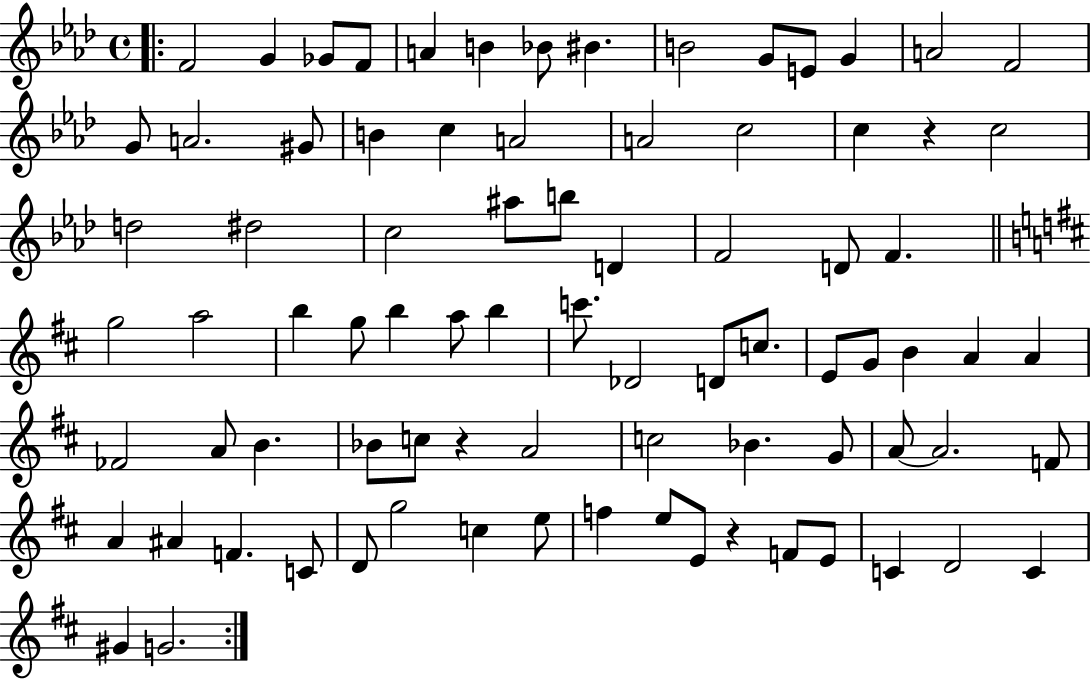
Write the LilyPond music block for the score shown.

{
  \clef treble
  \time 4/4
  \defaultTimeSignature
  \key aes \major
  \repeat volta 2 { \bar ".|:" f'2 g'4 ges'8 f'8 | a'4 b'4 bes'8 bis'4. | b'2 g'8 e'8 g'4 | a'2 f'2 | \break g'8 a'2. gis'8 | b'4 c''4 a'2 | a'2 c''2 | c''4 r4 c''2 | \break d''2 dis''2 | c''2 ais''8 b''8 d'4 | f'2 d'8 f'4. | \bar "||" \break \key d \major g''2 a''2 | b''4 g''8 b''4 a''8 b''4 | c'''8. des'2 d'8 c''8. | e'8 g'8 b'4 a'4 a'4 | \break fes'2 a'8 b'4. | bes'8 c''8 r4 a'2 | c''2 bes'4. g'8 | a'8~ a'2. f'8 | \break a'4 ais'4 f'4. c'8 | d'8 g''2 c''4 e''8 | f''4 e''8 e'8 r4 f'8 e'8 | c'4 d'2 c'4 | \break gis'4 g'2. | }
}